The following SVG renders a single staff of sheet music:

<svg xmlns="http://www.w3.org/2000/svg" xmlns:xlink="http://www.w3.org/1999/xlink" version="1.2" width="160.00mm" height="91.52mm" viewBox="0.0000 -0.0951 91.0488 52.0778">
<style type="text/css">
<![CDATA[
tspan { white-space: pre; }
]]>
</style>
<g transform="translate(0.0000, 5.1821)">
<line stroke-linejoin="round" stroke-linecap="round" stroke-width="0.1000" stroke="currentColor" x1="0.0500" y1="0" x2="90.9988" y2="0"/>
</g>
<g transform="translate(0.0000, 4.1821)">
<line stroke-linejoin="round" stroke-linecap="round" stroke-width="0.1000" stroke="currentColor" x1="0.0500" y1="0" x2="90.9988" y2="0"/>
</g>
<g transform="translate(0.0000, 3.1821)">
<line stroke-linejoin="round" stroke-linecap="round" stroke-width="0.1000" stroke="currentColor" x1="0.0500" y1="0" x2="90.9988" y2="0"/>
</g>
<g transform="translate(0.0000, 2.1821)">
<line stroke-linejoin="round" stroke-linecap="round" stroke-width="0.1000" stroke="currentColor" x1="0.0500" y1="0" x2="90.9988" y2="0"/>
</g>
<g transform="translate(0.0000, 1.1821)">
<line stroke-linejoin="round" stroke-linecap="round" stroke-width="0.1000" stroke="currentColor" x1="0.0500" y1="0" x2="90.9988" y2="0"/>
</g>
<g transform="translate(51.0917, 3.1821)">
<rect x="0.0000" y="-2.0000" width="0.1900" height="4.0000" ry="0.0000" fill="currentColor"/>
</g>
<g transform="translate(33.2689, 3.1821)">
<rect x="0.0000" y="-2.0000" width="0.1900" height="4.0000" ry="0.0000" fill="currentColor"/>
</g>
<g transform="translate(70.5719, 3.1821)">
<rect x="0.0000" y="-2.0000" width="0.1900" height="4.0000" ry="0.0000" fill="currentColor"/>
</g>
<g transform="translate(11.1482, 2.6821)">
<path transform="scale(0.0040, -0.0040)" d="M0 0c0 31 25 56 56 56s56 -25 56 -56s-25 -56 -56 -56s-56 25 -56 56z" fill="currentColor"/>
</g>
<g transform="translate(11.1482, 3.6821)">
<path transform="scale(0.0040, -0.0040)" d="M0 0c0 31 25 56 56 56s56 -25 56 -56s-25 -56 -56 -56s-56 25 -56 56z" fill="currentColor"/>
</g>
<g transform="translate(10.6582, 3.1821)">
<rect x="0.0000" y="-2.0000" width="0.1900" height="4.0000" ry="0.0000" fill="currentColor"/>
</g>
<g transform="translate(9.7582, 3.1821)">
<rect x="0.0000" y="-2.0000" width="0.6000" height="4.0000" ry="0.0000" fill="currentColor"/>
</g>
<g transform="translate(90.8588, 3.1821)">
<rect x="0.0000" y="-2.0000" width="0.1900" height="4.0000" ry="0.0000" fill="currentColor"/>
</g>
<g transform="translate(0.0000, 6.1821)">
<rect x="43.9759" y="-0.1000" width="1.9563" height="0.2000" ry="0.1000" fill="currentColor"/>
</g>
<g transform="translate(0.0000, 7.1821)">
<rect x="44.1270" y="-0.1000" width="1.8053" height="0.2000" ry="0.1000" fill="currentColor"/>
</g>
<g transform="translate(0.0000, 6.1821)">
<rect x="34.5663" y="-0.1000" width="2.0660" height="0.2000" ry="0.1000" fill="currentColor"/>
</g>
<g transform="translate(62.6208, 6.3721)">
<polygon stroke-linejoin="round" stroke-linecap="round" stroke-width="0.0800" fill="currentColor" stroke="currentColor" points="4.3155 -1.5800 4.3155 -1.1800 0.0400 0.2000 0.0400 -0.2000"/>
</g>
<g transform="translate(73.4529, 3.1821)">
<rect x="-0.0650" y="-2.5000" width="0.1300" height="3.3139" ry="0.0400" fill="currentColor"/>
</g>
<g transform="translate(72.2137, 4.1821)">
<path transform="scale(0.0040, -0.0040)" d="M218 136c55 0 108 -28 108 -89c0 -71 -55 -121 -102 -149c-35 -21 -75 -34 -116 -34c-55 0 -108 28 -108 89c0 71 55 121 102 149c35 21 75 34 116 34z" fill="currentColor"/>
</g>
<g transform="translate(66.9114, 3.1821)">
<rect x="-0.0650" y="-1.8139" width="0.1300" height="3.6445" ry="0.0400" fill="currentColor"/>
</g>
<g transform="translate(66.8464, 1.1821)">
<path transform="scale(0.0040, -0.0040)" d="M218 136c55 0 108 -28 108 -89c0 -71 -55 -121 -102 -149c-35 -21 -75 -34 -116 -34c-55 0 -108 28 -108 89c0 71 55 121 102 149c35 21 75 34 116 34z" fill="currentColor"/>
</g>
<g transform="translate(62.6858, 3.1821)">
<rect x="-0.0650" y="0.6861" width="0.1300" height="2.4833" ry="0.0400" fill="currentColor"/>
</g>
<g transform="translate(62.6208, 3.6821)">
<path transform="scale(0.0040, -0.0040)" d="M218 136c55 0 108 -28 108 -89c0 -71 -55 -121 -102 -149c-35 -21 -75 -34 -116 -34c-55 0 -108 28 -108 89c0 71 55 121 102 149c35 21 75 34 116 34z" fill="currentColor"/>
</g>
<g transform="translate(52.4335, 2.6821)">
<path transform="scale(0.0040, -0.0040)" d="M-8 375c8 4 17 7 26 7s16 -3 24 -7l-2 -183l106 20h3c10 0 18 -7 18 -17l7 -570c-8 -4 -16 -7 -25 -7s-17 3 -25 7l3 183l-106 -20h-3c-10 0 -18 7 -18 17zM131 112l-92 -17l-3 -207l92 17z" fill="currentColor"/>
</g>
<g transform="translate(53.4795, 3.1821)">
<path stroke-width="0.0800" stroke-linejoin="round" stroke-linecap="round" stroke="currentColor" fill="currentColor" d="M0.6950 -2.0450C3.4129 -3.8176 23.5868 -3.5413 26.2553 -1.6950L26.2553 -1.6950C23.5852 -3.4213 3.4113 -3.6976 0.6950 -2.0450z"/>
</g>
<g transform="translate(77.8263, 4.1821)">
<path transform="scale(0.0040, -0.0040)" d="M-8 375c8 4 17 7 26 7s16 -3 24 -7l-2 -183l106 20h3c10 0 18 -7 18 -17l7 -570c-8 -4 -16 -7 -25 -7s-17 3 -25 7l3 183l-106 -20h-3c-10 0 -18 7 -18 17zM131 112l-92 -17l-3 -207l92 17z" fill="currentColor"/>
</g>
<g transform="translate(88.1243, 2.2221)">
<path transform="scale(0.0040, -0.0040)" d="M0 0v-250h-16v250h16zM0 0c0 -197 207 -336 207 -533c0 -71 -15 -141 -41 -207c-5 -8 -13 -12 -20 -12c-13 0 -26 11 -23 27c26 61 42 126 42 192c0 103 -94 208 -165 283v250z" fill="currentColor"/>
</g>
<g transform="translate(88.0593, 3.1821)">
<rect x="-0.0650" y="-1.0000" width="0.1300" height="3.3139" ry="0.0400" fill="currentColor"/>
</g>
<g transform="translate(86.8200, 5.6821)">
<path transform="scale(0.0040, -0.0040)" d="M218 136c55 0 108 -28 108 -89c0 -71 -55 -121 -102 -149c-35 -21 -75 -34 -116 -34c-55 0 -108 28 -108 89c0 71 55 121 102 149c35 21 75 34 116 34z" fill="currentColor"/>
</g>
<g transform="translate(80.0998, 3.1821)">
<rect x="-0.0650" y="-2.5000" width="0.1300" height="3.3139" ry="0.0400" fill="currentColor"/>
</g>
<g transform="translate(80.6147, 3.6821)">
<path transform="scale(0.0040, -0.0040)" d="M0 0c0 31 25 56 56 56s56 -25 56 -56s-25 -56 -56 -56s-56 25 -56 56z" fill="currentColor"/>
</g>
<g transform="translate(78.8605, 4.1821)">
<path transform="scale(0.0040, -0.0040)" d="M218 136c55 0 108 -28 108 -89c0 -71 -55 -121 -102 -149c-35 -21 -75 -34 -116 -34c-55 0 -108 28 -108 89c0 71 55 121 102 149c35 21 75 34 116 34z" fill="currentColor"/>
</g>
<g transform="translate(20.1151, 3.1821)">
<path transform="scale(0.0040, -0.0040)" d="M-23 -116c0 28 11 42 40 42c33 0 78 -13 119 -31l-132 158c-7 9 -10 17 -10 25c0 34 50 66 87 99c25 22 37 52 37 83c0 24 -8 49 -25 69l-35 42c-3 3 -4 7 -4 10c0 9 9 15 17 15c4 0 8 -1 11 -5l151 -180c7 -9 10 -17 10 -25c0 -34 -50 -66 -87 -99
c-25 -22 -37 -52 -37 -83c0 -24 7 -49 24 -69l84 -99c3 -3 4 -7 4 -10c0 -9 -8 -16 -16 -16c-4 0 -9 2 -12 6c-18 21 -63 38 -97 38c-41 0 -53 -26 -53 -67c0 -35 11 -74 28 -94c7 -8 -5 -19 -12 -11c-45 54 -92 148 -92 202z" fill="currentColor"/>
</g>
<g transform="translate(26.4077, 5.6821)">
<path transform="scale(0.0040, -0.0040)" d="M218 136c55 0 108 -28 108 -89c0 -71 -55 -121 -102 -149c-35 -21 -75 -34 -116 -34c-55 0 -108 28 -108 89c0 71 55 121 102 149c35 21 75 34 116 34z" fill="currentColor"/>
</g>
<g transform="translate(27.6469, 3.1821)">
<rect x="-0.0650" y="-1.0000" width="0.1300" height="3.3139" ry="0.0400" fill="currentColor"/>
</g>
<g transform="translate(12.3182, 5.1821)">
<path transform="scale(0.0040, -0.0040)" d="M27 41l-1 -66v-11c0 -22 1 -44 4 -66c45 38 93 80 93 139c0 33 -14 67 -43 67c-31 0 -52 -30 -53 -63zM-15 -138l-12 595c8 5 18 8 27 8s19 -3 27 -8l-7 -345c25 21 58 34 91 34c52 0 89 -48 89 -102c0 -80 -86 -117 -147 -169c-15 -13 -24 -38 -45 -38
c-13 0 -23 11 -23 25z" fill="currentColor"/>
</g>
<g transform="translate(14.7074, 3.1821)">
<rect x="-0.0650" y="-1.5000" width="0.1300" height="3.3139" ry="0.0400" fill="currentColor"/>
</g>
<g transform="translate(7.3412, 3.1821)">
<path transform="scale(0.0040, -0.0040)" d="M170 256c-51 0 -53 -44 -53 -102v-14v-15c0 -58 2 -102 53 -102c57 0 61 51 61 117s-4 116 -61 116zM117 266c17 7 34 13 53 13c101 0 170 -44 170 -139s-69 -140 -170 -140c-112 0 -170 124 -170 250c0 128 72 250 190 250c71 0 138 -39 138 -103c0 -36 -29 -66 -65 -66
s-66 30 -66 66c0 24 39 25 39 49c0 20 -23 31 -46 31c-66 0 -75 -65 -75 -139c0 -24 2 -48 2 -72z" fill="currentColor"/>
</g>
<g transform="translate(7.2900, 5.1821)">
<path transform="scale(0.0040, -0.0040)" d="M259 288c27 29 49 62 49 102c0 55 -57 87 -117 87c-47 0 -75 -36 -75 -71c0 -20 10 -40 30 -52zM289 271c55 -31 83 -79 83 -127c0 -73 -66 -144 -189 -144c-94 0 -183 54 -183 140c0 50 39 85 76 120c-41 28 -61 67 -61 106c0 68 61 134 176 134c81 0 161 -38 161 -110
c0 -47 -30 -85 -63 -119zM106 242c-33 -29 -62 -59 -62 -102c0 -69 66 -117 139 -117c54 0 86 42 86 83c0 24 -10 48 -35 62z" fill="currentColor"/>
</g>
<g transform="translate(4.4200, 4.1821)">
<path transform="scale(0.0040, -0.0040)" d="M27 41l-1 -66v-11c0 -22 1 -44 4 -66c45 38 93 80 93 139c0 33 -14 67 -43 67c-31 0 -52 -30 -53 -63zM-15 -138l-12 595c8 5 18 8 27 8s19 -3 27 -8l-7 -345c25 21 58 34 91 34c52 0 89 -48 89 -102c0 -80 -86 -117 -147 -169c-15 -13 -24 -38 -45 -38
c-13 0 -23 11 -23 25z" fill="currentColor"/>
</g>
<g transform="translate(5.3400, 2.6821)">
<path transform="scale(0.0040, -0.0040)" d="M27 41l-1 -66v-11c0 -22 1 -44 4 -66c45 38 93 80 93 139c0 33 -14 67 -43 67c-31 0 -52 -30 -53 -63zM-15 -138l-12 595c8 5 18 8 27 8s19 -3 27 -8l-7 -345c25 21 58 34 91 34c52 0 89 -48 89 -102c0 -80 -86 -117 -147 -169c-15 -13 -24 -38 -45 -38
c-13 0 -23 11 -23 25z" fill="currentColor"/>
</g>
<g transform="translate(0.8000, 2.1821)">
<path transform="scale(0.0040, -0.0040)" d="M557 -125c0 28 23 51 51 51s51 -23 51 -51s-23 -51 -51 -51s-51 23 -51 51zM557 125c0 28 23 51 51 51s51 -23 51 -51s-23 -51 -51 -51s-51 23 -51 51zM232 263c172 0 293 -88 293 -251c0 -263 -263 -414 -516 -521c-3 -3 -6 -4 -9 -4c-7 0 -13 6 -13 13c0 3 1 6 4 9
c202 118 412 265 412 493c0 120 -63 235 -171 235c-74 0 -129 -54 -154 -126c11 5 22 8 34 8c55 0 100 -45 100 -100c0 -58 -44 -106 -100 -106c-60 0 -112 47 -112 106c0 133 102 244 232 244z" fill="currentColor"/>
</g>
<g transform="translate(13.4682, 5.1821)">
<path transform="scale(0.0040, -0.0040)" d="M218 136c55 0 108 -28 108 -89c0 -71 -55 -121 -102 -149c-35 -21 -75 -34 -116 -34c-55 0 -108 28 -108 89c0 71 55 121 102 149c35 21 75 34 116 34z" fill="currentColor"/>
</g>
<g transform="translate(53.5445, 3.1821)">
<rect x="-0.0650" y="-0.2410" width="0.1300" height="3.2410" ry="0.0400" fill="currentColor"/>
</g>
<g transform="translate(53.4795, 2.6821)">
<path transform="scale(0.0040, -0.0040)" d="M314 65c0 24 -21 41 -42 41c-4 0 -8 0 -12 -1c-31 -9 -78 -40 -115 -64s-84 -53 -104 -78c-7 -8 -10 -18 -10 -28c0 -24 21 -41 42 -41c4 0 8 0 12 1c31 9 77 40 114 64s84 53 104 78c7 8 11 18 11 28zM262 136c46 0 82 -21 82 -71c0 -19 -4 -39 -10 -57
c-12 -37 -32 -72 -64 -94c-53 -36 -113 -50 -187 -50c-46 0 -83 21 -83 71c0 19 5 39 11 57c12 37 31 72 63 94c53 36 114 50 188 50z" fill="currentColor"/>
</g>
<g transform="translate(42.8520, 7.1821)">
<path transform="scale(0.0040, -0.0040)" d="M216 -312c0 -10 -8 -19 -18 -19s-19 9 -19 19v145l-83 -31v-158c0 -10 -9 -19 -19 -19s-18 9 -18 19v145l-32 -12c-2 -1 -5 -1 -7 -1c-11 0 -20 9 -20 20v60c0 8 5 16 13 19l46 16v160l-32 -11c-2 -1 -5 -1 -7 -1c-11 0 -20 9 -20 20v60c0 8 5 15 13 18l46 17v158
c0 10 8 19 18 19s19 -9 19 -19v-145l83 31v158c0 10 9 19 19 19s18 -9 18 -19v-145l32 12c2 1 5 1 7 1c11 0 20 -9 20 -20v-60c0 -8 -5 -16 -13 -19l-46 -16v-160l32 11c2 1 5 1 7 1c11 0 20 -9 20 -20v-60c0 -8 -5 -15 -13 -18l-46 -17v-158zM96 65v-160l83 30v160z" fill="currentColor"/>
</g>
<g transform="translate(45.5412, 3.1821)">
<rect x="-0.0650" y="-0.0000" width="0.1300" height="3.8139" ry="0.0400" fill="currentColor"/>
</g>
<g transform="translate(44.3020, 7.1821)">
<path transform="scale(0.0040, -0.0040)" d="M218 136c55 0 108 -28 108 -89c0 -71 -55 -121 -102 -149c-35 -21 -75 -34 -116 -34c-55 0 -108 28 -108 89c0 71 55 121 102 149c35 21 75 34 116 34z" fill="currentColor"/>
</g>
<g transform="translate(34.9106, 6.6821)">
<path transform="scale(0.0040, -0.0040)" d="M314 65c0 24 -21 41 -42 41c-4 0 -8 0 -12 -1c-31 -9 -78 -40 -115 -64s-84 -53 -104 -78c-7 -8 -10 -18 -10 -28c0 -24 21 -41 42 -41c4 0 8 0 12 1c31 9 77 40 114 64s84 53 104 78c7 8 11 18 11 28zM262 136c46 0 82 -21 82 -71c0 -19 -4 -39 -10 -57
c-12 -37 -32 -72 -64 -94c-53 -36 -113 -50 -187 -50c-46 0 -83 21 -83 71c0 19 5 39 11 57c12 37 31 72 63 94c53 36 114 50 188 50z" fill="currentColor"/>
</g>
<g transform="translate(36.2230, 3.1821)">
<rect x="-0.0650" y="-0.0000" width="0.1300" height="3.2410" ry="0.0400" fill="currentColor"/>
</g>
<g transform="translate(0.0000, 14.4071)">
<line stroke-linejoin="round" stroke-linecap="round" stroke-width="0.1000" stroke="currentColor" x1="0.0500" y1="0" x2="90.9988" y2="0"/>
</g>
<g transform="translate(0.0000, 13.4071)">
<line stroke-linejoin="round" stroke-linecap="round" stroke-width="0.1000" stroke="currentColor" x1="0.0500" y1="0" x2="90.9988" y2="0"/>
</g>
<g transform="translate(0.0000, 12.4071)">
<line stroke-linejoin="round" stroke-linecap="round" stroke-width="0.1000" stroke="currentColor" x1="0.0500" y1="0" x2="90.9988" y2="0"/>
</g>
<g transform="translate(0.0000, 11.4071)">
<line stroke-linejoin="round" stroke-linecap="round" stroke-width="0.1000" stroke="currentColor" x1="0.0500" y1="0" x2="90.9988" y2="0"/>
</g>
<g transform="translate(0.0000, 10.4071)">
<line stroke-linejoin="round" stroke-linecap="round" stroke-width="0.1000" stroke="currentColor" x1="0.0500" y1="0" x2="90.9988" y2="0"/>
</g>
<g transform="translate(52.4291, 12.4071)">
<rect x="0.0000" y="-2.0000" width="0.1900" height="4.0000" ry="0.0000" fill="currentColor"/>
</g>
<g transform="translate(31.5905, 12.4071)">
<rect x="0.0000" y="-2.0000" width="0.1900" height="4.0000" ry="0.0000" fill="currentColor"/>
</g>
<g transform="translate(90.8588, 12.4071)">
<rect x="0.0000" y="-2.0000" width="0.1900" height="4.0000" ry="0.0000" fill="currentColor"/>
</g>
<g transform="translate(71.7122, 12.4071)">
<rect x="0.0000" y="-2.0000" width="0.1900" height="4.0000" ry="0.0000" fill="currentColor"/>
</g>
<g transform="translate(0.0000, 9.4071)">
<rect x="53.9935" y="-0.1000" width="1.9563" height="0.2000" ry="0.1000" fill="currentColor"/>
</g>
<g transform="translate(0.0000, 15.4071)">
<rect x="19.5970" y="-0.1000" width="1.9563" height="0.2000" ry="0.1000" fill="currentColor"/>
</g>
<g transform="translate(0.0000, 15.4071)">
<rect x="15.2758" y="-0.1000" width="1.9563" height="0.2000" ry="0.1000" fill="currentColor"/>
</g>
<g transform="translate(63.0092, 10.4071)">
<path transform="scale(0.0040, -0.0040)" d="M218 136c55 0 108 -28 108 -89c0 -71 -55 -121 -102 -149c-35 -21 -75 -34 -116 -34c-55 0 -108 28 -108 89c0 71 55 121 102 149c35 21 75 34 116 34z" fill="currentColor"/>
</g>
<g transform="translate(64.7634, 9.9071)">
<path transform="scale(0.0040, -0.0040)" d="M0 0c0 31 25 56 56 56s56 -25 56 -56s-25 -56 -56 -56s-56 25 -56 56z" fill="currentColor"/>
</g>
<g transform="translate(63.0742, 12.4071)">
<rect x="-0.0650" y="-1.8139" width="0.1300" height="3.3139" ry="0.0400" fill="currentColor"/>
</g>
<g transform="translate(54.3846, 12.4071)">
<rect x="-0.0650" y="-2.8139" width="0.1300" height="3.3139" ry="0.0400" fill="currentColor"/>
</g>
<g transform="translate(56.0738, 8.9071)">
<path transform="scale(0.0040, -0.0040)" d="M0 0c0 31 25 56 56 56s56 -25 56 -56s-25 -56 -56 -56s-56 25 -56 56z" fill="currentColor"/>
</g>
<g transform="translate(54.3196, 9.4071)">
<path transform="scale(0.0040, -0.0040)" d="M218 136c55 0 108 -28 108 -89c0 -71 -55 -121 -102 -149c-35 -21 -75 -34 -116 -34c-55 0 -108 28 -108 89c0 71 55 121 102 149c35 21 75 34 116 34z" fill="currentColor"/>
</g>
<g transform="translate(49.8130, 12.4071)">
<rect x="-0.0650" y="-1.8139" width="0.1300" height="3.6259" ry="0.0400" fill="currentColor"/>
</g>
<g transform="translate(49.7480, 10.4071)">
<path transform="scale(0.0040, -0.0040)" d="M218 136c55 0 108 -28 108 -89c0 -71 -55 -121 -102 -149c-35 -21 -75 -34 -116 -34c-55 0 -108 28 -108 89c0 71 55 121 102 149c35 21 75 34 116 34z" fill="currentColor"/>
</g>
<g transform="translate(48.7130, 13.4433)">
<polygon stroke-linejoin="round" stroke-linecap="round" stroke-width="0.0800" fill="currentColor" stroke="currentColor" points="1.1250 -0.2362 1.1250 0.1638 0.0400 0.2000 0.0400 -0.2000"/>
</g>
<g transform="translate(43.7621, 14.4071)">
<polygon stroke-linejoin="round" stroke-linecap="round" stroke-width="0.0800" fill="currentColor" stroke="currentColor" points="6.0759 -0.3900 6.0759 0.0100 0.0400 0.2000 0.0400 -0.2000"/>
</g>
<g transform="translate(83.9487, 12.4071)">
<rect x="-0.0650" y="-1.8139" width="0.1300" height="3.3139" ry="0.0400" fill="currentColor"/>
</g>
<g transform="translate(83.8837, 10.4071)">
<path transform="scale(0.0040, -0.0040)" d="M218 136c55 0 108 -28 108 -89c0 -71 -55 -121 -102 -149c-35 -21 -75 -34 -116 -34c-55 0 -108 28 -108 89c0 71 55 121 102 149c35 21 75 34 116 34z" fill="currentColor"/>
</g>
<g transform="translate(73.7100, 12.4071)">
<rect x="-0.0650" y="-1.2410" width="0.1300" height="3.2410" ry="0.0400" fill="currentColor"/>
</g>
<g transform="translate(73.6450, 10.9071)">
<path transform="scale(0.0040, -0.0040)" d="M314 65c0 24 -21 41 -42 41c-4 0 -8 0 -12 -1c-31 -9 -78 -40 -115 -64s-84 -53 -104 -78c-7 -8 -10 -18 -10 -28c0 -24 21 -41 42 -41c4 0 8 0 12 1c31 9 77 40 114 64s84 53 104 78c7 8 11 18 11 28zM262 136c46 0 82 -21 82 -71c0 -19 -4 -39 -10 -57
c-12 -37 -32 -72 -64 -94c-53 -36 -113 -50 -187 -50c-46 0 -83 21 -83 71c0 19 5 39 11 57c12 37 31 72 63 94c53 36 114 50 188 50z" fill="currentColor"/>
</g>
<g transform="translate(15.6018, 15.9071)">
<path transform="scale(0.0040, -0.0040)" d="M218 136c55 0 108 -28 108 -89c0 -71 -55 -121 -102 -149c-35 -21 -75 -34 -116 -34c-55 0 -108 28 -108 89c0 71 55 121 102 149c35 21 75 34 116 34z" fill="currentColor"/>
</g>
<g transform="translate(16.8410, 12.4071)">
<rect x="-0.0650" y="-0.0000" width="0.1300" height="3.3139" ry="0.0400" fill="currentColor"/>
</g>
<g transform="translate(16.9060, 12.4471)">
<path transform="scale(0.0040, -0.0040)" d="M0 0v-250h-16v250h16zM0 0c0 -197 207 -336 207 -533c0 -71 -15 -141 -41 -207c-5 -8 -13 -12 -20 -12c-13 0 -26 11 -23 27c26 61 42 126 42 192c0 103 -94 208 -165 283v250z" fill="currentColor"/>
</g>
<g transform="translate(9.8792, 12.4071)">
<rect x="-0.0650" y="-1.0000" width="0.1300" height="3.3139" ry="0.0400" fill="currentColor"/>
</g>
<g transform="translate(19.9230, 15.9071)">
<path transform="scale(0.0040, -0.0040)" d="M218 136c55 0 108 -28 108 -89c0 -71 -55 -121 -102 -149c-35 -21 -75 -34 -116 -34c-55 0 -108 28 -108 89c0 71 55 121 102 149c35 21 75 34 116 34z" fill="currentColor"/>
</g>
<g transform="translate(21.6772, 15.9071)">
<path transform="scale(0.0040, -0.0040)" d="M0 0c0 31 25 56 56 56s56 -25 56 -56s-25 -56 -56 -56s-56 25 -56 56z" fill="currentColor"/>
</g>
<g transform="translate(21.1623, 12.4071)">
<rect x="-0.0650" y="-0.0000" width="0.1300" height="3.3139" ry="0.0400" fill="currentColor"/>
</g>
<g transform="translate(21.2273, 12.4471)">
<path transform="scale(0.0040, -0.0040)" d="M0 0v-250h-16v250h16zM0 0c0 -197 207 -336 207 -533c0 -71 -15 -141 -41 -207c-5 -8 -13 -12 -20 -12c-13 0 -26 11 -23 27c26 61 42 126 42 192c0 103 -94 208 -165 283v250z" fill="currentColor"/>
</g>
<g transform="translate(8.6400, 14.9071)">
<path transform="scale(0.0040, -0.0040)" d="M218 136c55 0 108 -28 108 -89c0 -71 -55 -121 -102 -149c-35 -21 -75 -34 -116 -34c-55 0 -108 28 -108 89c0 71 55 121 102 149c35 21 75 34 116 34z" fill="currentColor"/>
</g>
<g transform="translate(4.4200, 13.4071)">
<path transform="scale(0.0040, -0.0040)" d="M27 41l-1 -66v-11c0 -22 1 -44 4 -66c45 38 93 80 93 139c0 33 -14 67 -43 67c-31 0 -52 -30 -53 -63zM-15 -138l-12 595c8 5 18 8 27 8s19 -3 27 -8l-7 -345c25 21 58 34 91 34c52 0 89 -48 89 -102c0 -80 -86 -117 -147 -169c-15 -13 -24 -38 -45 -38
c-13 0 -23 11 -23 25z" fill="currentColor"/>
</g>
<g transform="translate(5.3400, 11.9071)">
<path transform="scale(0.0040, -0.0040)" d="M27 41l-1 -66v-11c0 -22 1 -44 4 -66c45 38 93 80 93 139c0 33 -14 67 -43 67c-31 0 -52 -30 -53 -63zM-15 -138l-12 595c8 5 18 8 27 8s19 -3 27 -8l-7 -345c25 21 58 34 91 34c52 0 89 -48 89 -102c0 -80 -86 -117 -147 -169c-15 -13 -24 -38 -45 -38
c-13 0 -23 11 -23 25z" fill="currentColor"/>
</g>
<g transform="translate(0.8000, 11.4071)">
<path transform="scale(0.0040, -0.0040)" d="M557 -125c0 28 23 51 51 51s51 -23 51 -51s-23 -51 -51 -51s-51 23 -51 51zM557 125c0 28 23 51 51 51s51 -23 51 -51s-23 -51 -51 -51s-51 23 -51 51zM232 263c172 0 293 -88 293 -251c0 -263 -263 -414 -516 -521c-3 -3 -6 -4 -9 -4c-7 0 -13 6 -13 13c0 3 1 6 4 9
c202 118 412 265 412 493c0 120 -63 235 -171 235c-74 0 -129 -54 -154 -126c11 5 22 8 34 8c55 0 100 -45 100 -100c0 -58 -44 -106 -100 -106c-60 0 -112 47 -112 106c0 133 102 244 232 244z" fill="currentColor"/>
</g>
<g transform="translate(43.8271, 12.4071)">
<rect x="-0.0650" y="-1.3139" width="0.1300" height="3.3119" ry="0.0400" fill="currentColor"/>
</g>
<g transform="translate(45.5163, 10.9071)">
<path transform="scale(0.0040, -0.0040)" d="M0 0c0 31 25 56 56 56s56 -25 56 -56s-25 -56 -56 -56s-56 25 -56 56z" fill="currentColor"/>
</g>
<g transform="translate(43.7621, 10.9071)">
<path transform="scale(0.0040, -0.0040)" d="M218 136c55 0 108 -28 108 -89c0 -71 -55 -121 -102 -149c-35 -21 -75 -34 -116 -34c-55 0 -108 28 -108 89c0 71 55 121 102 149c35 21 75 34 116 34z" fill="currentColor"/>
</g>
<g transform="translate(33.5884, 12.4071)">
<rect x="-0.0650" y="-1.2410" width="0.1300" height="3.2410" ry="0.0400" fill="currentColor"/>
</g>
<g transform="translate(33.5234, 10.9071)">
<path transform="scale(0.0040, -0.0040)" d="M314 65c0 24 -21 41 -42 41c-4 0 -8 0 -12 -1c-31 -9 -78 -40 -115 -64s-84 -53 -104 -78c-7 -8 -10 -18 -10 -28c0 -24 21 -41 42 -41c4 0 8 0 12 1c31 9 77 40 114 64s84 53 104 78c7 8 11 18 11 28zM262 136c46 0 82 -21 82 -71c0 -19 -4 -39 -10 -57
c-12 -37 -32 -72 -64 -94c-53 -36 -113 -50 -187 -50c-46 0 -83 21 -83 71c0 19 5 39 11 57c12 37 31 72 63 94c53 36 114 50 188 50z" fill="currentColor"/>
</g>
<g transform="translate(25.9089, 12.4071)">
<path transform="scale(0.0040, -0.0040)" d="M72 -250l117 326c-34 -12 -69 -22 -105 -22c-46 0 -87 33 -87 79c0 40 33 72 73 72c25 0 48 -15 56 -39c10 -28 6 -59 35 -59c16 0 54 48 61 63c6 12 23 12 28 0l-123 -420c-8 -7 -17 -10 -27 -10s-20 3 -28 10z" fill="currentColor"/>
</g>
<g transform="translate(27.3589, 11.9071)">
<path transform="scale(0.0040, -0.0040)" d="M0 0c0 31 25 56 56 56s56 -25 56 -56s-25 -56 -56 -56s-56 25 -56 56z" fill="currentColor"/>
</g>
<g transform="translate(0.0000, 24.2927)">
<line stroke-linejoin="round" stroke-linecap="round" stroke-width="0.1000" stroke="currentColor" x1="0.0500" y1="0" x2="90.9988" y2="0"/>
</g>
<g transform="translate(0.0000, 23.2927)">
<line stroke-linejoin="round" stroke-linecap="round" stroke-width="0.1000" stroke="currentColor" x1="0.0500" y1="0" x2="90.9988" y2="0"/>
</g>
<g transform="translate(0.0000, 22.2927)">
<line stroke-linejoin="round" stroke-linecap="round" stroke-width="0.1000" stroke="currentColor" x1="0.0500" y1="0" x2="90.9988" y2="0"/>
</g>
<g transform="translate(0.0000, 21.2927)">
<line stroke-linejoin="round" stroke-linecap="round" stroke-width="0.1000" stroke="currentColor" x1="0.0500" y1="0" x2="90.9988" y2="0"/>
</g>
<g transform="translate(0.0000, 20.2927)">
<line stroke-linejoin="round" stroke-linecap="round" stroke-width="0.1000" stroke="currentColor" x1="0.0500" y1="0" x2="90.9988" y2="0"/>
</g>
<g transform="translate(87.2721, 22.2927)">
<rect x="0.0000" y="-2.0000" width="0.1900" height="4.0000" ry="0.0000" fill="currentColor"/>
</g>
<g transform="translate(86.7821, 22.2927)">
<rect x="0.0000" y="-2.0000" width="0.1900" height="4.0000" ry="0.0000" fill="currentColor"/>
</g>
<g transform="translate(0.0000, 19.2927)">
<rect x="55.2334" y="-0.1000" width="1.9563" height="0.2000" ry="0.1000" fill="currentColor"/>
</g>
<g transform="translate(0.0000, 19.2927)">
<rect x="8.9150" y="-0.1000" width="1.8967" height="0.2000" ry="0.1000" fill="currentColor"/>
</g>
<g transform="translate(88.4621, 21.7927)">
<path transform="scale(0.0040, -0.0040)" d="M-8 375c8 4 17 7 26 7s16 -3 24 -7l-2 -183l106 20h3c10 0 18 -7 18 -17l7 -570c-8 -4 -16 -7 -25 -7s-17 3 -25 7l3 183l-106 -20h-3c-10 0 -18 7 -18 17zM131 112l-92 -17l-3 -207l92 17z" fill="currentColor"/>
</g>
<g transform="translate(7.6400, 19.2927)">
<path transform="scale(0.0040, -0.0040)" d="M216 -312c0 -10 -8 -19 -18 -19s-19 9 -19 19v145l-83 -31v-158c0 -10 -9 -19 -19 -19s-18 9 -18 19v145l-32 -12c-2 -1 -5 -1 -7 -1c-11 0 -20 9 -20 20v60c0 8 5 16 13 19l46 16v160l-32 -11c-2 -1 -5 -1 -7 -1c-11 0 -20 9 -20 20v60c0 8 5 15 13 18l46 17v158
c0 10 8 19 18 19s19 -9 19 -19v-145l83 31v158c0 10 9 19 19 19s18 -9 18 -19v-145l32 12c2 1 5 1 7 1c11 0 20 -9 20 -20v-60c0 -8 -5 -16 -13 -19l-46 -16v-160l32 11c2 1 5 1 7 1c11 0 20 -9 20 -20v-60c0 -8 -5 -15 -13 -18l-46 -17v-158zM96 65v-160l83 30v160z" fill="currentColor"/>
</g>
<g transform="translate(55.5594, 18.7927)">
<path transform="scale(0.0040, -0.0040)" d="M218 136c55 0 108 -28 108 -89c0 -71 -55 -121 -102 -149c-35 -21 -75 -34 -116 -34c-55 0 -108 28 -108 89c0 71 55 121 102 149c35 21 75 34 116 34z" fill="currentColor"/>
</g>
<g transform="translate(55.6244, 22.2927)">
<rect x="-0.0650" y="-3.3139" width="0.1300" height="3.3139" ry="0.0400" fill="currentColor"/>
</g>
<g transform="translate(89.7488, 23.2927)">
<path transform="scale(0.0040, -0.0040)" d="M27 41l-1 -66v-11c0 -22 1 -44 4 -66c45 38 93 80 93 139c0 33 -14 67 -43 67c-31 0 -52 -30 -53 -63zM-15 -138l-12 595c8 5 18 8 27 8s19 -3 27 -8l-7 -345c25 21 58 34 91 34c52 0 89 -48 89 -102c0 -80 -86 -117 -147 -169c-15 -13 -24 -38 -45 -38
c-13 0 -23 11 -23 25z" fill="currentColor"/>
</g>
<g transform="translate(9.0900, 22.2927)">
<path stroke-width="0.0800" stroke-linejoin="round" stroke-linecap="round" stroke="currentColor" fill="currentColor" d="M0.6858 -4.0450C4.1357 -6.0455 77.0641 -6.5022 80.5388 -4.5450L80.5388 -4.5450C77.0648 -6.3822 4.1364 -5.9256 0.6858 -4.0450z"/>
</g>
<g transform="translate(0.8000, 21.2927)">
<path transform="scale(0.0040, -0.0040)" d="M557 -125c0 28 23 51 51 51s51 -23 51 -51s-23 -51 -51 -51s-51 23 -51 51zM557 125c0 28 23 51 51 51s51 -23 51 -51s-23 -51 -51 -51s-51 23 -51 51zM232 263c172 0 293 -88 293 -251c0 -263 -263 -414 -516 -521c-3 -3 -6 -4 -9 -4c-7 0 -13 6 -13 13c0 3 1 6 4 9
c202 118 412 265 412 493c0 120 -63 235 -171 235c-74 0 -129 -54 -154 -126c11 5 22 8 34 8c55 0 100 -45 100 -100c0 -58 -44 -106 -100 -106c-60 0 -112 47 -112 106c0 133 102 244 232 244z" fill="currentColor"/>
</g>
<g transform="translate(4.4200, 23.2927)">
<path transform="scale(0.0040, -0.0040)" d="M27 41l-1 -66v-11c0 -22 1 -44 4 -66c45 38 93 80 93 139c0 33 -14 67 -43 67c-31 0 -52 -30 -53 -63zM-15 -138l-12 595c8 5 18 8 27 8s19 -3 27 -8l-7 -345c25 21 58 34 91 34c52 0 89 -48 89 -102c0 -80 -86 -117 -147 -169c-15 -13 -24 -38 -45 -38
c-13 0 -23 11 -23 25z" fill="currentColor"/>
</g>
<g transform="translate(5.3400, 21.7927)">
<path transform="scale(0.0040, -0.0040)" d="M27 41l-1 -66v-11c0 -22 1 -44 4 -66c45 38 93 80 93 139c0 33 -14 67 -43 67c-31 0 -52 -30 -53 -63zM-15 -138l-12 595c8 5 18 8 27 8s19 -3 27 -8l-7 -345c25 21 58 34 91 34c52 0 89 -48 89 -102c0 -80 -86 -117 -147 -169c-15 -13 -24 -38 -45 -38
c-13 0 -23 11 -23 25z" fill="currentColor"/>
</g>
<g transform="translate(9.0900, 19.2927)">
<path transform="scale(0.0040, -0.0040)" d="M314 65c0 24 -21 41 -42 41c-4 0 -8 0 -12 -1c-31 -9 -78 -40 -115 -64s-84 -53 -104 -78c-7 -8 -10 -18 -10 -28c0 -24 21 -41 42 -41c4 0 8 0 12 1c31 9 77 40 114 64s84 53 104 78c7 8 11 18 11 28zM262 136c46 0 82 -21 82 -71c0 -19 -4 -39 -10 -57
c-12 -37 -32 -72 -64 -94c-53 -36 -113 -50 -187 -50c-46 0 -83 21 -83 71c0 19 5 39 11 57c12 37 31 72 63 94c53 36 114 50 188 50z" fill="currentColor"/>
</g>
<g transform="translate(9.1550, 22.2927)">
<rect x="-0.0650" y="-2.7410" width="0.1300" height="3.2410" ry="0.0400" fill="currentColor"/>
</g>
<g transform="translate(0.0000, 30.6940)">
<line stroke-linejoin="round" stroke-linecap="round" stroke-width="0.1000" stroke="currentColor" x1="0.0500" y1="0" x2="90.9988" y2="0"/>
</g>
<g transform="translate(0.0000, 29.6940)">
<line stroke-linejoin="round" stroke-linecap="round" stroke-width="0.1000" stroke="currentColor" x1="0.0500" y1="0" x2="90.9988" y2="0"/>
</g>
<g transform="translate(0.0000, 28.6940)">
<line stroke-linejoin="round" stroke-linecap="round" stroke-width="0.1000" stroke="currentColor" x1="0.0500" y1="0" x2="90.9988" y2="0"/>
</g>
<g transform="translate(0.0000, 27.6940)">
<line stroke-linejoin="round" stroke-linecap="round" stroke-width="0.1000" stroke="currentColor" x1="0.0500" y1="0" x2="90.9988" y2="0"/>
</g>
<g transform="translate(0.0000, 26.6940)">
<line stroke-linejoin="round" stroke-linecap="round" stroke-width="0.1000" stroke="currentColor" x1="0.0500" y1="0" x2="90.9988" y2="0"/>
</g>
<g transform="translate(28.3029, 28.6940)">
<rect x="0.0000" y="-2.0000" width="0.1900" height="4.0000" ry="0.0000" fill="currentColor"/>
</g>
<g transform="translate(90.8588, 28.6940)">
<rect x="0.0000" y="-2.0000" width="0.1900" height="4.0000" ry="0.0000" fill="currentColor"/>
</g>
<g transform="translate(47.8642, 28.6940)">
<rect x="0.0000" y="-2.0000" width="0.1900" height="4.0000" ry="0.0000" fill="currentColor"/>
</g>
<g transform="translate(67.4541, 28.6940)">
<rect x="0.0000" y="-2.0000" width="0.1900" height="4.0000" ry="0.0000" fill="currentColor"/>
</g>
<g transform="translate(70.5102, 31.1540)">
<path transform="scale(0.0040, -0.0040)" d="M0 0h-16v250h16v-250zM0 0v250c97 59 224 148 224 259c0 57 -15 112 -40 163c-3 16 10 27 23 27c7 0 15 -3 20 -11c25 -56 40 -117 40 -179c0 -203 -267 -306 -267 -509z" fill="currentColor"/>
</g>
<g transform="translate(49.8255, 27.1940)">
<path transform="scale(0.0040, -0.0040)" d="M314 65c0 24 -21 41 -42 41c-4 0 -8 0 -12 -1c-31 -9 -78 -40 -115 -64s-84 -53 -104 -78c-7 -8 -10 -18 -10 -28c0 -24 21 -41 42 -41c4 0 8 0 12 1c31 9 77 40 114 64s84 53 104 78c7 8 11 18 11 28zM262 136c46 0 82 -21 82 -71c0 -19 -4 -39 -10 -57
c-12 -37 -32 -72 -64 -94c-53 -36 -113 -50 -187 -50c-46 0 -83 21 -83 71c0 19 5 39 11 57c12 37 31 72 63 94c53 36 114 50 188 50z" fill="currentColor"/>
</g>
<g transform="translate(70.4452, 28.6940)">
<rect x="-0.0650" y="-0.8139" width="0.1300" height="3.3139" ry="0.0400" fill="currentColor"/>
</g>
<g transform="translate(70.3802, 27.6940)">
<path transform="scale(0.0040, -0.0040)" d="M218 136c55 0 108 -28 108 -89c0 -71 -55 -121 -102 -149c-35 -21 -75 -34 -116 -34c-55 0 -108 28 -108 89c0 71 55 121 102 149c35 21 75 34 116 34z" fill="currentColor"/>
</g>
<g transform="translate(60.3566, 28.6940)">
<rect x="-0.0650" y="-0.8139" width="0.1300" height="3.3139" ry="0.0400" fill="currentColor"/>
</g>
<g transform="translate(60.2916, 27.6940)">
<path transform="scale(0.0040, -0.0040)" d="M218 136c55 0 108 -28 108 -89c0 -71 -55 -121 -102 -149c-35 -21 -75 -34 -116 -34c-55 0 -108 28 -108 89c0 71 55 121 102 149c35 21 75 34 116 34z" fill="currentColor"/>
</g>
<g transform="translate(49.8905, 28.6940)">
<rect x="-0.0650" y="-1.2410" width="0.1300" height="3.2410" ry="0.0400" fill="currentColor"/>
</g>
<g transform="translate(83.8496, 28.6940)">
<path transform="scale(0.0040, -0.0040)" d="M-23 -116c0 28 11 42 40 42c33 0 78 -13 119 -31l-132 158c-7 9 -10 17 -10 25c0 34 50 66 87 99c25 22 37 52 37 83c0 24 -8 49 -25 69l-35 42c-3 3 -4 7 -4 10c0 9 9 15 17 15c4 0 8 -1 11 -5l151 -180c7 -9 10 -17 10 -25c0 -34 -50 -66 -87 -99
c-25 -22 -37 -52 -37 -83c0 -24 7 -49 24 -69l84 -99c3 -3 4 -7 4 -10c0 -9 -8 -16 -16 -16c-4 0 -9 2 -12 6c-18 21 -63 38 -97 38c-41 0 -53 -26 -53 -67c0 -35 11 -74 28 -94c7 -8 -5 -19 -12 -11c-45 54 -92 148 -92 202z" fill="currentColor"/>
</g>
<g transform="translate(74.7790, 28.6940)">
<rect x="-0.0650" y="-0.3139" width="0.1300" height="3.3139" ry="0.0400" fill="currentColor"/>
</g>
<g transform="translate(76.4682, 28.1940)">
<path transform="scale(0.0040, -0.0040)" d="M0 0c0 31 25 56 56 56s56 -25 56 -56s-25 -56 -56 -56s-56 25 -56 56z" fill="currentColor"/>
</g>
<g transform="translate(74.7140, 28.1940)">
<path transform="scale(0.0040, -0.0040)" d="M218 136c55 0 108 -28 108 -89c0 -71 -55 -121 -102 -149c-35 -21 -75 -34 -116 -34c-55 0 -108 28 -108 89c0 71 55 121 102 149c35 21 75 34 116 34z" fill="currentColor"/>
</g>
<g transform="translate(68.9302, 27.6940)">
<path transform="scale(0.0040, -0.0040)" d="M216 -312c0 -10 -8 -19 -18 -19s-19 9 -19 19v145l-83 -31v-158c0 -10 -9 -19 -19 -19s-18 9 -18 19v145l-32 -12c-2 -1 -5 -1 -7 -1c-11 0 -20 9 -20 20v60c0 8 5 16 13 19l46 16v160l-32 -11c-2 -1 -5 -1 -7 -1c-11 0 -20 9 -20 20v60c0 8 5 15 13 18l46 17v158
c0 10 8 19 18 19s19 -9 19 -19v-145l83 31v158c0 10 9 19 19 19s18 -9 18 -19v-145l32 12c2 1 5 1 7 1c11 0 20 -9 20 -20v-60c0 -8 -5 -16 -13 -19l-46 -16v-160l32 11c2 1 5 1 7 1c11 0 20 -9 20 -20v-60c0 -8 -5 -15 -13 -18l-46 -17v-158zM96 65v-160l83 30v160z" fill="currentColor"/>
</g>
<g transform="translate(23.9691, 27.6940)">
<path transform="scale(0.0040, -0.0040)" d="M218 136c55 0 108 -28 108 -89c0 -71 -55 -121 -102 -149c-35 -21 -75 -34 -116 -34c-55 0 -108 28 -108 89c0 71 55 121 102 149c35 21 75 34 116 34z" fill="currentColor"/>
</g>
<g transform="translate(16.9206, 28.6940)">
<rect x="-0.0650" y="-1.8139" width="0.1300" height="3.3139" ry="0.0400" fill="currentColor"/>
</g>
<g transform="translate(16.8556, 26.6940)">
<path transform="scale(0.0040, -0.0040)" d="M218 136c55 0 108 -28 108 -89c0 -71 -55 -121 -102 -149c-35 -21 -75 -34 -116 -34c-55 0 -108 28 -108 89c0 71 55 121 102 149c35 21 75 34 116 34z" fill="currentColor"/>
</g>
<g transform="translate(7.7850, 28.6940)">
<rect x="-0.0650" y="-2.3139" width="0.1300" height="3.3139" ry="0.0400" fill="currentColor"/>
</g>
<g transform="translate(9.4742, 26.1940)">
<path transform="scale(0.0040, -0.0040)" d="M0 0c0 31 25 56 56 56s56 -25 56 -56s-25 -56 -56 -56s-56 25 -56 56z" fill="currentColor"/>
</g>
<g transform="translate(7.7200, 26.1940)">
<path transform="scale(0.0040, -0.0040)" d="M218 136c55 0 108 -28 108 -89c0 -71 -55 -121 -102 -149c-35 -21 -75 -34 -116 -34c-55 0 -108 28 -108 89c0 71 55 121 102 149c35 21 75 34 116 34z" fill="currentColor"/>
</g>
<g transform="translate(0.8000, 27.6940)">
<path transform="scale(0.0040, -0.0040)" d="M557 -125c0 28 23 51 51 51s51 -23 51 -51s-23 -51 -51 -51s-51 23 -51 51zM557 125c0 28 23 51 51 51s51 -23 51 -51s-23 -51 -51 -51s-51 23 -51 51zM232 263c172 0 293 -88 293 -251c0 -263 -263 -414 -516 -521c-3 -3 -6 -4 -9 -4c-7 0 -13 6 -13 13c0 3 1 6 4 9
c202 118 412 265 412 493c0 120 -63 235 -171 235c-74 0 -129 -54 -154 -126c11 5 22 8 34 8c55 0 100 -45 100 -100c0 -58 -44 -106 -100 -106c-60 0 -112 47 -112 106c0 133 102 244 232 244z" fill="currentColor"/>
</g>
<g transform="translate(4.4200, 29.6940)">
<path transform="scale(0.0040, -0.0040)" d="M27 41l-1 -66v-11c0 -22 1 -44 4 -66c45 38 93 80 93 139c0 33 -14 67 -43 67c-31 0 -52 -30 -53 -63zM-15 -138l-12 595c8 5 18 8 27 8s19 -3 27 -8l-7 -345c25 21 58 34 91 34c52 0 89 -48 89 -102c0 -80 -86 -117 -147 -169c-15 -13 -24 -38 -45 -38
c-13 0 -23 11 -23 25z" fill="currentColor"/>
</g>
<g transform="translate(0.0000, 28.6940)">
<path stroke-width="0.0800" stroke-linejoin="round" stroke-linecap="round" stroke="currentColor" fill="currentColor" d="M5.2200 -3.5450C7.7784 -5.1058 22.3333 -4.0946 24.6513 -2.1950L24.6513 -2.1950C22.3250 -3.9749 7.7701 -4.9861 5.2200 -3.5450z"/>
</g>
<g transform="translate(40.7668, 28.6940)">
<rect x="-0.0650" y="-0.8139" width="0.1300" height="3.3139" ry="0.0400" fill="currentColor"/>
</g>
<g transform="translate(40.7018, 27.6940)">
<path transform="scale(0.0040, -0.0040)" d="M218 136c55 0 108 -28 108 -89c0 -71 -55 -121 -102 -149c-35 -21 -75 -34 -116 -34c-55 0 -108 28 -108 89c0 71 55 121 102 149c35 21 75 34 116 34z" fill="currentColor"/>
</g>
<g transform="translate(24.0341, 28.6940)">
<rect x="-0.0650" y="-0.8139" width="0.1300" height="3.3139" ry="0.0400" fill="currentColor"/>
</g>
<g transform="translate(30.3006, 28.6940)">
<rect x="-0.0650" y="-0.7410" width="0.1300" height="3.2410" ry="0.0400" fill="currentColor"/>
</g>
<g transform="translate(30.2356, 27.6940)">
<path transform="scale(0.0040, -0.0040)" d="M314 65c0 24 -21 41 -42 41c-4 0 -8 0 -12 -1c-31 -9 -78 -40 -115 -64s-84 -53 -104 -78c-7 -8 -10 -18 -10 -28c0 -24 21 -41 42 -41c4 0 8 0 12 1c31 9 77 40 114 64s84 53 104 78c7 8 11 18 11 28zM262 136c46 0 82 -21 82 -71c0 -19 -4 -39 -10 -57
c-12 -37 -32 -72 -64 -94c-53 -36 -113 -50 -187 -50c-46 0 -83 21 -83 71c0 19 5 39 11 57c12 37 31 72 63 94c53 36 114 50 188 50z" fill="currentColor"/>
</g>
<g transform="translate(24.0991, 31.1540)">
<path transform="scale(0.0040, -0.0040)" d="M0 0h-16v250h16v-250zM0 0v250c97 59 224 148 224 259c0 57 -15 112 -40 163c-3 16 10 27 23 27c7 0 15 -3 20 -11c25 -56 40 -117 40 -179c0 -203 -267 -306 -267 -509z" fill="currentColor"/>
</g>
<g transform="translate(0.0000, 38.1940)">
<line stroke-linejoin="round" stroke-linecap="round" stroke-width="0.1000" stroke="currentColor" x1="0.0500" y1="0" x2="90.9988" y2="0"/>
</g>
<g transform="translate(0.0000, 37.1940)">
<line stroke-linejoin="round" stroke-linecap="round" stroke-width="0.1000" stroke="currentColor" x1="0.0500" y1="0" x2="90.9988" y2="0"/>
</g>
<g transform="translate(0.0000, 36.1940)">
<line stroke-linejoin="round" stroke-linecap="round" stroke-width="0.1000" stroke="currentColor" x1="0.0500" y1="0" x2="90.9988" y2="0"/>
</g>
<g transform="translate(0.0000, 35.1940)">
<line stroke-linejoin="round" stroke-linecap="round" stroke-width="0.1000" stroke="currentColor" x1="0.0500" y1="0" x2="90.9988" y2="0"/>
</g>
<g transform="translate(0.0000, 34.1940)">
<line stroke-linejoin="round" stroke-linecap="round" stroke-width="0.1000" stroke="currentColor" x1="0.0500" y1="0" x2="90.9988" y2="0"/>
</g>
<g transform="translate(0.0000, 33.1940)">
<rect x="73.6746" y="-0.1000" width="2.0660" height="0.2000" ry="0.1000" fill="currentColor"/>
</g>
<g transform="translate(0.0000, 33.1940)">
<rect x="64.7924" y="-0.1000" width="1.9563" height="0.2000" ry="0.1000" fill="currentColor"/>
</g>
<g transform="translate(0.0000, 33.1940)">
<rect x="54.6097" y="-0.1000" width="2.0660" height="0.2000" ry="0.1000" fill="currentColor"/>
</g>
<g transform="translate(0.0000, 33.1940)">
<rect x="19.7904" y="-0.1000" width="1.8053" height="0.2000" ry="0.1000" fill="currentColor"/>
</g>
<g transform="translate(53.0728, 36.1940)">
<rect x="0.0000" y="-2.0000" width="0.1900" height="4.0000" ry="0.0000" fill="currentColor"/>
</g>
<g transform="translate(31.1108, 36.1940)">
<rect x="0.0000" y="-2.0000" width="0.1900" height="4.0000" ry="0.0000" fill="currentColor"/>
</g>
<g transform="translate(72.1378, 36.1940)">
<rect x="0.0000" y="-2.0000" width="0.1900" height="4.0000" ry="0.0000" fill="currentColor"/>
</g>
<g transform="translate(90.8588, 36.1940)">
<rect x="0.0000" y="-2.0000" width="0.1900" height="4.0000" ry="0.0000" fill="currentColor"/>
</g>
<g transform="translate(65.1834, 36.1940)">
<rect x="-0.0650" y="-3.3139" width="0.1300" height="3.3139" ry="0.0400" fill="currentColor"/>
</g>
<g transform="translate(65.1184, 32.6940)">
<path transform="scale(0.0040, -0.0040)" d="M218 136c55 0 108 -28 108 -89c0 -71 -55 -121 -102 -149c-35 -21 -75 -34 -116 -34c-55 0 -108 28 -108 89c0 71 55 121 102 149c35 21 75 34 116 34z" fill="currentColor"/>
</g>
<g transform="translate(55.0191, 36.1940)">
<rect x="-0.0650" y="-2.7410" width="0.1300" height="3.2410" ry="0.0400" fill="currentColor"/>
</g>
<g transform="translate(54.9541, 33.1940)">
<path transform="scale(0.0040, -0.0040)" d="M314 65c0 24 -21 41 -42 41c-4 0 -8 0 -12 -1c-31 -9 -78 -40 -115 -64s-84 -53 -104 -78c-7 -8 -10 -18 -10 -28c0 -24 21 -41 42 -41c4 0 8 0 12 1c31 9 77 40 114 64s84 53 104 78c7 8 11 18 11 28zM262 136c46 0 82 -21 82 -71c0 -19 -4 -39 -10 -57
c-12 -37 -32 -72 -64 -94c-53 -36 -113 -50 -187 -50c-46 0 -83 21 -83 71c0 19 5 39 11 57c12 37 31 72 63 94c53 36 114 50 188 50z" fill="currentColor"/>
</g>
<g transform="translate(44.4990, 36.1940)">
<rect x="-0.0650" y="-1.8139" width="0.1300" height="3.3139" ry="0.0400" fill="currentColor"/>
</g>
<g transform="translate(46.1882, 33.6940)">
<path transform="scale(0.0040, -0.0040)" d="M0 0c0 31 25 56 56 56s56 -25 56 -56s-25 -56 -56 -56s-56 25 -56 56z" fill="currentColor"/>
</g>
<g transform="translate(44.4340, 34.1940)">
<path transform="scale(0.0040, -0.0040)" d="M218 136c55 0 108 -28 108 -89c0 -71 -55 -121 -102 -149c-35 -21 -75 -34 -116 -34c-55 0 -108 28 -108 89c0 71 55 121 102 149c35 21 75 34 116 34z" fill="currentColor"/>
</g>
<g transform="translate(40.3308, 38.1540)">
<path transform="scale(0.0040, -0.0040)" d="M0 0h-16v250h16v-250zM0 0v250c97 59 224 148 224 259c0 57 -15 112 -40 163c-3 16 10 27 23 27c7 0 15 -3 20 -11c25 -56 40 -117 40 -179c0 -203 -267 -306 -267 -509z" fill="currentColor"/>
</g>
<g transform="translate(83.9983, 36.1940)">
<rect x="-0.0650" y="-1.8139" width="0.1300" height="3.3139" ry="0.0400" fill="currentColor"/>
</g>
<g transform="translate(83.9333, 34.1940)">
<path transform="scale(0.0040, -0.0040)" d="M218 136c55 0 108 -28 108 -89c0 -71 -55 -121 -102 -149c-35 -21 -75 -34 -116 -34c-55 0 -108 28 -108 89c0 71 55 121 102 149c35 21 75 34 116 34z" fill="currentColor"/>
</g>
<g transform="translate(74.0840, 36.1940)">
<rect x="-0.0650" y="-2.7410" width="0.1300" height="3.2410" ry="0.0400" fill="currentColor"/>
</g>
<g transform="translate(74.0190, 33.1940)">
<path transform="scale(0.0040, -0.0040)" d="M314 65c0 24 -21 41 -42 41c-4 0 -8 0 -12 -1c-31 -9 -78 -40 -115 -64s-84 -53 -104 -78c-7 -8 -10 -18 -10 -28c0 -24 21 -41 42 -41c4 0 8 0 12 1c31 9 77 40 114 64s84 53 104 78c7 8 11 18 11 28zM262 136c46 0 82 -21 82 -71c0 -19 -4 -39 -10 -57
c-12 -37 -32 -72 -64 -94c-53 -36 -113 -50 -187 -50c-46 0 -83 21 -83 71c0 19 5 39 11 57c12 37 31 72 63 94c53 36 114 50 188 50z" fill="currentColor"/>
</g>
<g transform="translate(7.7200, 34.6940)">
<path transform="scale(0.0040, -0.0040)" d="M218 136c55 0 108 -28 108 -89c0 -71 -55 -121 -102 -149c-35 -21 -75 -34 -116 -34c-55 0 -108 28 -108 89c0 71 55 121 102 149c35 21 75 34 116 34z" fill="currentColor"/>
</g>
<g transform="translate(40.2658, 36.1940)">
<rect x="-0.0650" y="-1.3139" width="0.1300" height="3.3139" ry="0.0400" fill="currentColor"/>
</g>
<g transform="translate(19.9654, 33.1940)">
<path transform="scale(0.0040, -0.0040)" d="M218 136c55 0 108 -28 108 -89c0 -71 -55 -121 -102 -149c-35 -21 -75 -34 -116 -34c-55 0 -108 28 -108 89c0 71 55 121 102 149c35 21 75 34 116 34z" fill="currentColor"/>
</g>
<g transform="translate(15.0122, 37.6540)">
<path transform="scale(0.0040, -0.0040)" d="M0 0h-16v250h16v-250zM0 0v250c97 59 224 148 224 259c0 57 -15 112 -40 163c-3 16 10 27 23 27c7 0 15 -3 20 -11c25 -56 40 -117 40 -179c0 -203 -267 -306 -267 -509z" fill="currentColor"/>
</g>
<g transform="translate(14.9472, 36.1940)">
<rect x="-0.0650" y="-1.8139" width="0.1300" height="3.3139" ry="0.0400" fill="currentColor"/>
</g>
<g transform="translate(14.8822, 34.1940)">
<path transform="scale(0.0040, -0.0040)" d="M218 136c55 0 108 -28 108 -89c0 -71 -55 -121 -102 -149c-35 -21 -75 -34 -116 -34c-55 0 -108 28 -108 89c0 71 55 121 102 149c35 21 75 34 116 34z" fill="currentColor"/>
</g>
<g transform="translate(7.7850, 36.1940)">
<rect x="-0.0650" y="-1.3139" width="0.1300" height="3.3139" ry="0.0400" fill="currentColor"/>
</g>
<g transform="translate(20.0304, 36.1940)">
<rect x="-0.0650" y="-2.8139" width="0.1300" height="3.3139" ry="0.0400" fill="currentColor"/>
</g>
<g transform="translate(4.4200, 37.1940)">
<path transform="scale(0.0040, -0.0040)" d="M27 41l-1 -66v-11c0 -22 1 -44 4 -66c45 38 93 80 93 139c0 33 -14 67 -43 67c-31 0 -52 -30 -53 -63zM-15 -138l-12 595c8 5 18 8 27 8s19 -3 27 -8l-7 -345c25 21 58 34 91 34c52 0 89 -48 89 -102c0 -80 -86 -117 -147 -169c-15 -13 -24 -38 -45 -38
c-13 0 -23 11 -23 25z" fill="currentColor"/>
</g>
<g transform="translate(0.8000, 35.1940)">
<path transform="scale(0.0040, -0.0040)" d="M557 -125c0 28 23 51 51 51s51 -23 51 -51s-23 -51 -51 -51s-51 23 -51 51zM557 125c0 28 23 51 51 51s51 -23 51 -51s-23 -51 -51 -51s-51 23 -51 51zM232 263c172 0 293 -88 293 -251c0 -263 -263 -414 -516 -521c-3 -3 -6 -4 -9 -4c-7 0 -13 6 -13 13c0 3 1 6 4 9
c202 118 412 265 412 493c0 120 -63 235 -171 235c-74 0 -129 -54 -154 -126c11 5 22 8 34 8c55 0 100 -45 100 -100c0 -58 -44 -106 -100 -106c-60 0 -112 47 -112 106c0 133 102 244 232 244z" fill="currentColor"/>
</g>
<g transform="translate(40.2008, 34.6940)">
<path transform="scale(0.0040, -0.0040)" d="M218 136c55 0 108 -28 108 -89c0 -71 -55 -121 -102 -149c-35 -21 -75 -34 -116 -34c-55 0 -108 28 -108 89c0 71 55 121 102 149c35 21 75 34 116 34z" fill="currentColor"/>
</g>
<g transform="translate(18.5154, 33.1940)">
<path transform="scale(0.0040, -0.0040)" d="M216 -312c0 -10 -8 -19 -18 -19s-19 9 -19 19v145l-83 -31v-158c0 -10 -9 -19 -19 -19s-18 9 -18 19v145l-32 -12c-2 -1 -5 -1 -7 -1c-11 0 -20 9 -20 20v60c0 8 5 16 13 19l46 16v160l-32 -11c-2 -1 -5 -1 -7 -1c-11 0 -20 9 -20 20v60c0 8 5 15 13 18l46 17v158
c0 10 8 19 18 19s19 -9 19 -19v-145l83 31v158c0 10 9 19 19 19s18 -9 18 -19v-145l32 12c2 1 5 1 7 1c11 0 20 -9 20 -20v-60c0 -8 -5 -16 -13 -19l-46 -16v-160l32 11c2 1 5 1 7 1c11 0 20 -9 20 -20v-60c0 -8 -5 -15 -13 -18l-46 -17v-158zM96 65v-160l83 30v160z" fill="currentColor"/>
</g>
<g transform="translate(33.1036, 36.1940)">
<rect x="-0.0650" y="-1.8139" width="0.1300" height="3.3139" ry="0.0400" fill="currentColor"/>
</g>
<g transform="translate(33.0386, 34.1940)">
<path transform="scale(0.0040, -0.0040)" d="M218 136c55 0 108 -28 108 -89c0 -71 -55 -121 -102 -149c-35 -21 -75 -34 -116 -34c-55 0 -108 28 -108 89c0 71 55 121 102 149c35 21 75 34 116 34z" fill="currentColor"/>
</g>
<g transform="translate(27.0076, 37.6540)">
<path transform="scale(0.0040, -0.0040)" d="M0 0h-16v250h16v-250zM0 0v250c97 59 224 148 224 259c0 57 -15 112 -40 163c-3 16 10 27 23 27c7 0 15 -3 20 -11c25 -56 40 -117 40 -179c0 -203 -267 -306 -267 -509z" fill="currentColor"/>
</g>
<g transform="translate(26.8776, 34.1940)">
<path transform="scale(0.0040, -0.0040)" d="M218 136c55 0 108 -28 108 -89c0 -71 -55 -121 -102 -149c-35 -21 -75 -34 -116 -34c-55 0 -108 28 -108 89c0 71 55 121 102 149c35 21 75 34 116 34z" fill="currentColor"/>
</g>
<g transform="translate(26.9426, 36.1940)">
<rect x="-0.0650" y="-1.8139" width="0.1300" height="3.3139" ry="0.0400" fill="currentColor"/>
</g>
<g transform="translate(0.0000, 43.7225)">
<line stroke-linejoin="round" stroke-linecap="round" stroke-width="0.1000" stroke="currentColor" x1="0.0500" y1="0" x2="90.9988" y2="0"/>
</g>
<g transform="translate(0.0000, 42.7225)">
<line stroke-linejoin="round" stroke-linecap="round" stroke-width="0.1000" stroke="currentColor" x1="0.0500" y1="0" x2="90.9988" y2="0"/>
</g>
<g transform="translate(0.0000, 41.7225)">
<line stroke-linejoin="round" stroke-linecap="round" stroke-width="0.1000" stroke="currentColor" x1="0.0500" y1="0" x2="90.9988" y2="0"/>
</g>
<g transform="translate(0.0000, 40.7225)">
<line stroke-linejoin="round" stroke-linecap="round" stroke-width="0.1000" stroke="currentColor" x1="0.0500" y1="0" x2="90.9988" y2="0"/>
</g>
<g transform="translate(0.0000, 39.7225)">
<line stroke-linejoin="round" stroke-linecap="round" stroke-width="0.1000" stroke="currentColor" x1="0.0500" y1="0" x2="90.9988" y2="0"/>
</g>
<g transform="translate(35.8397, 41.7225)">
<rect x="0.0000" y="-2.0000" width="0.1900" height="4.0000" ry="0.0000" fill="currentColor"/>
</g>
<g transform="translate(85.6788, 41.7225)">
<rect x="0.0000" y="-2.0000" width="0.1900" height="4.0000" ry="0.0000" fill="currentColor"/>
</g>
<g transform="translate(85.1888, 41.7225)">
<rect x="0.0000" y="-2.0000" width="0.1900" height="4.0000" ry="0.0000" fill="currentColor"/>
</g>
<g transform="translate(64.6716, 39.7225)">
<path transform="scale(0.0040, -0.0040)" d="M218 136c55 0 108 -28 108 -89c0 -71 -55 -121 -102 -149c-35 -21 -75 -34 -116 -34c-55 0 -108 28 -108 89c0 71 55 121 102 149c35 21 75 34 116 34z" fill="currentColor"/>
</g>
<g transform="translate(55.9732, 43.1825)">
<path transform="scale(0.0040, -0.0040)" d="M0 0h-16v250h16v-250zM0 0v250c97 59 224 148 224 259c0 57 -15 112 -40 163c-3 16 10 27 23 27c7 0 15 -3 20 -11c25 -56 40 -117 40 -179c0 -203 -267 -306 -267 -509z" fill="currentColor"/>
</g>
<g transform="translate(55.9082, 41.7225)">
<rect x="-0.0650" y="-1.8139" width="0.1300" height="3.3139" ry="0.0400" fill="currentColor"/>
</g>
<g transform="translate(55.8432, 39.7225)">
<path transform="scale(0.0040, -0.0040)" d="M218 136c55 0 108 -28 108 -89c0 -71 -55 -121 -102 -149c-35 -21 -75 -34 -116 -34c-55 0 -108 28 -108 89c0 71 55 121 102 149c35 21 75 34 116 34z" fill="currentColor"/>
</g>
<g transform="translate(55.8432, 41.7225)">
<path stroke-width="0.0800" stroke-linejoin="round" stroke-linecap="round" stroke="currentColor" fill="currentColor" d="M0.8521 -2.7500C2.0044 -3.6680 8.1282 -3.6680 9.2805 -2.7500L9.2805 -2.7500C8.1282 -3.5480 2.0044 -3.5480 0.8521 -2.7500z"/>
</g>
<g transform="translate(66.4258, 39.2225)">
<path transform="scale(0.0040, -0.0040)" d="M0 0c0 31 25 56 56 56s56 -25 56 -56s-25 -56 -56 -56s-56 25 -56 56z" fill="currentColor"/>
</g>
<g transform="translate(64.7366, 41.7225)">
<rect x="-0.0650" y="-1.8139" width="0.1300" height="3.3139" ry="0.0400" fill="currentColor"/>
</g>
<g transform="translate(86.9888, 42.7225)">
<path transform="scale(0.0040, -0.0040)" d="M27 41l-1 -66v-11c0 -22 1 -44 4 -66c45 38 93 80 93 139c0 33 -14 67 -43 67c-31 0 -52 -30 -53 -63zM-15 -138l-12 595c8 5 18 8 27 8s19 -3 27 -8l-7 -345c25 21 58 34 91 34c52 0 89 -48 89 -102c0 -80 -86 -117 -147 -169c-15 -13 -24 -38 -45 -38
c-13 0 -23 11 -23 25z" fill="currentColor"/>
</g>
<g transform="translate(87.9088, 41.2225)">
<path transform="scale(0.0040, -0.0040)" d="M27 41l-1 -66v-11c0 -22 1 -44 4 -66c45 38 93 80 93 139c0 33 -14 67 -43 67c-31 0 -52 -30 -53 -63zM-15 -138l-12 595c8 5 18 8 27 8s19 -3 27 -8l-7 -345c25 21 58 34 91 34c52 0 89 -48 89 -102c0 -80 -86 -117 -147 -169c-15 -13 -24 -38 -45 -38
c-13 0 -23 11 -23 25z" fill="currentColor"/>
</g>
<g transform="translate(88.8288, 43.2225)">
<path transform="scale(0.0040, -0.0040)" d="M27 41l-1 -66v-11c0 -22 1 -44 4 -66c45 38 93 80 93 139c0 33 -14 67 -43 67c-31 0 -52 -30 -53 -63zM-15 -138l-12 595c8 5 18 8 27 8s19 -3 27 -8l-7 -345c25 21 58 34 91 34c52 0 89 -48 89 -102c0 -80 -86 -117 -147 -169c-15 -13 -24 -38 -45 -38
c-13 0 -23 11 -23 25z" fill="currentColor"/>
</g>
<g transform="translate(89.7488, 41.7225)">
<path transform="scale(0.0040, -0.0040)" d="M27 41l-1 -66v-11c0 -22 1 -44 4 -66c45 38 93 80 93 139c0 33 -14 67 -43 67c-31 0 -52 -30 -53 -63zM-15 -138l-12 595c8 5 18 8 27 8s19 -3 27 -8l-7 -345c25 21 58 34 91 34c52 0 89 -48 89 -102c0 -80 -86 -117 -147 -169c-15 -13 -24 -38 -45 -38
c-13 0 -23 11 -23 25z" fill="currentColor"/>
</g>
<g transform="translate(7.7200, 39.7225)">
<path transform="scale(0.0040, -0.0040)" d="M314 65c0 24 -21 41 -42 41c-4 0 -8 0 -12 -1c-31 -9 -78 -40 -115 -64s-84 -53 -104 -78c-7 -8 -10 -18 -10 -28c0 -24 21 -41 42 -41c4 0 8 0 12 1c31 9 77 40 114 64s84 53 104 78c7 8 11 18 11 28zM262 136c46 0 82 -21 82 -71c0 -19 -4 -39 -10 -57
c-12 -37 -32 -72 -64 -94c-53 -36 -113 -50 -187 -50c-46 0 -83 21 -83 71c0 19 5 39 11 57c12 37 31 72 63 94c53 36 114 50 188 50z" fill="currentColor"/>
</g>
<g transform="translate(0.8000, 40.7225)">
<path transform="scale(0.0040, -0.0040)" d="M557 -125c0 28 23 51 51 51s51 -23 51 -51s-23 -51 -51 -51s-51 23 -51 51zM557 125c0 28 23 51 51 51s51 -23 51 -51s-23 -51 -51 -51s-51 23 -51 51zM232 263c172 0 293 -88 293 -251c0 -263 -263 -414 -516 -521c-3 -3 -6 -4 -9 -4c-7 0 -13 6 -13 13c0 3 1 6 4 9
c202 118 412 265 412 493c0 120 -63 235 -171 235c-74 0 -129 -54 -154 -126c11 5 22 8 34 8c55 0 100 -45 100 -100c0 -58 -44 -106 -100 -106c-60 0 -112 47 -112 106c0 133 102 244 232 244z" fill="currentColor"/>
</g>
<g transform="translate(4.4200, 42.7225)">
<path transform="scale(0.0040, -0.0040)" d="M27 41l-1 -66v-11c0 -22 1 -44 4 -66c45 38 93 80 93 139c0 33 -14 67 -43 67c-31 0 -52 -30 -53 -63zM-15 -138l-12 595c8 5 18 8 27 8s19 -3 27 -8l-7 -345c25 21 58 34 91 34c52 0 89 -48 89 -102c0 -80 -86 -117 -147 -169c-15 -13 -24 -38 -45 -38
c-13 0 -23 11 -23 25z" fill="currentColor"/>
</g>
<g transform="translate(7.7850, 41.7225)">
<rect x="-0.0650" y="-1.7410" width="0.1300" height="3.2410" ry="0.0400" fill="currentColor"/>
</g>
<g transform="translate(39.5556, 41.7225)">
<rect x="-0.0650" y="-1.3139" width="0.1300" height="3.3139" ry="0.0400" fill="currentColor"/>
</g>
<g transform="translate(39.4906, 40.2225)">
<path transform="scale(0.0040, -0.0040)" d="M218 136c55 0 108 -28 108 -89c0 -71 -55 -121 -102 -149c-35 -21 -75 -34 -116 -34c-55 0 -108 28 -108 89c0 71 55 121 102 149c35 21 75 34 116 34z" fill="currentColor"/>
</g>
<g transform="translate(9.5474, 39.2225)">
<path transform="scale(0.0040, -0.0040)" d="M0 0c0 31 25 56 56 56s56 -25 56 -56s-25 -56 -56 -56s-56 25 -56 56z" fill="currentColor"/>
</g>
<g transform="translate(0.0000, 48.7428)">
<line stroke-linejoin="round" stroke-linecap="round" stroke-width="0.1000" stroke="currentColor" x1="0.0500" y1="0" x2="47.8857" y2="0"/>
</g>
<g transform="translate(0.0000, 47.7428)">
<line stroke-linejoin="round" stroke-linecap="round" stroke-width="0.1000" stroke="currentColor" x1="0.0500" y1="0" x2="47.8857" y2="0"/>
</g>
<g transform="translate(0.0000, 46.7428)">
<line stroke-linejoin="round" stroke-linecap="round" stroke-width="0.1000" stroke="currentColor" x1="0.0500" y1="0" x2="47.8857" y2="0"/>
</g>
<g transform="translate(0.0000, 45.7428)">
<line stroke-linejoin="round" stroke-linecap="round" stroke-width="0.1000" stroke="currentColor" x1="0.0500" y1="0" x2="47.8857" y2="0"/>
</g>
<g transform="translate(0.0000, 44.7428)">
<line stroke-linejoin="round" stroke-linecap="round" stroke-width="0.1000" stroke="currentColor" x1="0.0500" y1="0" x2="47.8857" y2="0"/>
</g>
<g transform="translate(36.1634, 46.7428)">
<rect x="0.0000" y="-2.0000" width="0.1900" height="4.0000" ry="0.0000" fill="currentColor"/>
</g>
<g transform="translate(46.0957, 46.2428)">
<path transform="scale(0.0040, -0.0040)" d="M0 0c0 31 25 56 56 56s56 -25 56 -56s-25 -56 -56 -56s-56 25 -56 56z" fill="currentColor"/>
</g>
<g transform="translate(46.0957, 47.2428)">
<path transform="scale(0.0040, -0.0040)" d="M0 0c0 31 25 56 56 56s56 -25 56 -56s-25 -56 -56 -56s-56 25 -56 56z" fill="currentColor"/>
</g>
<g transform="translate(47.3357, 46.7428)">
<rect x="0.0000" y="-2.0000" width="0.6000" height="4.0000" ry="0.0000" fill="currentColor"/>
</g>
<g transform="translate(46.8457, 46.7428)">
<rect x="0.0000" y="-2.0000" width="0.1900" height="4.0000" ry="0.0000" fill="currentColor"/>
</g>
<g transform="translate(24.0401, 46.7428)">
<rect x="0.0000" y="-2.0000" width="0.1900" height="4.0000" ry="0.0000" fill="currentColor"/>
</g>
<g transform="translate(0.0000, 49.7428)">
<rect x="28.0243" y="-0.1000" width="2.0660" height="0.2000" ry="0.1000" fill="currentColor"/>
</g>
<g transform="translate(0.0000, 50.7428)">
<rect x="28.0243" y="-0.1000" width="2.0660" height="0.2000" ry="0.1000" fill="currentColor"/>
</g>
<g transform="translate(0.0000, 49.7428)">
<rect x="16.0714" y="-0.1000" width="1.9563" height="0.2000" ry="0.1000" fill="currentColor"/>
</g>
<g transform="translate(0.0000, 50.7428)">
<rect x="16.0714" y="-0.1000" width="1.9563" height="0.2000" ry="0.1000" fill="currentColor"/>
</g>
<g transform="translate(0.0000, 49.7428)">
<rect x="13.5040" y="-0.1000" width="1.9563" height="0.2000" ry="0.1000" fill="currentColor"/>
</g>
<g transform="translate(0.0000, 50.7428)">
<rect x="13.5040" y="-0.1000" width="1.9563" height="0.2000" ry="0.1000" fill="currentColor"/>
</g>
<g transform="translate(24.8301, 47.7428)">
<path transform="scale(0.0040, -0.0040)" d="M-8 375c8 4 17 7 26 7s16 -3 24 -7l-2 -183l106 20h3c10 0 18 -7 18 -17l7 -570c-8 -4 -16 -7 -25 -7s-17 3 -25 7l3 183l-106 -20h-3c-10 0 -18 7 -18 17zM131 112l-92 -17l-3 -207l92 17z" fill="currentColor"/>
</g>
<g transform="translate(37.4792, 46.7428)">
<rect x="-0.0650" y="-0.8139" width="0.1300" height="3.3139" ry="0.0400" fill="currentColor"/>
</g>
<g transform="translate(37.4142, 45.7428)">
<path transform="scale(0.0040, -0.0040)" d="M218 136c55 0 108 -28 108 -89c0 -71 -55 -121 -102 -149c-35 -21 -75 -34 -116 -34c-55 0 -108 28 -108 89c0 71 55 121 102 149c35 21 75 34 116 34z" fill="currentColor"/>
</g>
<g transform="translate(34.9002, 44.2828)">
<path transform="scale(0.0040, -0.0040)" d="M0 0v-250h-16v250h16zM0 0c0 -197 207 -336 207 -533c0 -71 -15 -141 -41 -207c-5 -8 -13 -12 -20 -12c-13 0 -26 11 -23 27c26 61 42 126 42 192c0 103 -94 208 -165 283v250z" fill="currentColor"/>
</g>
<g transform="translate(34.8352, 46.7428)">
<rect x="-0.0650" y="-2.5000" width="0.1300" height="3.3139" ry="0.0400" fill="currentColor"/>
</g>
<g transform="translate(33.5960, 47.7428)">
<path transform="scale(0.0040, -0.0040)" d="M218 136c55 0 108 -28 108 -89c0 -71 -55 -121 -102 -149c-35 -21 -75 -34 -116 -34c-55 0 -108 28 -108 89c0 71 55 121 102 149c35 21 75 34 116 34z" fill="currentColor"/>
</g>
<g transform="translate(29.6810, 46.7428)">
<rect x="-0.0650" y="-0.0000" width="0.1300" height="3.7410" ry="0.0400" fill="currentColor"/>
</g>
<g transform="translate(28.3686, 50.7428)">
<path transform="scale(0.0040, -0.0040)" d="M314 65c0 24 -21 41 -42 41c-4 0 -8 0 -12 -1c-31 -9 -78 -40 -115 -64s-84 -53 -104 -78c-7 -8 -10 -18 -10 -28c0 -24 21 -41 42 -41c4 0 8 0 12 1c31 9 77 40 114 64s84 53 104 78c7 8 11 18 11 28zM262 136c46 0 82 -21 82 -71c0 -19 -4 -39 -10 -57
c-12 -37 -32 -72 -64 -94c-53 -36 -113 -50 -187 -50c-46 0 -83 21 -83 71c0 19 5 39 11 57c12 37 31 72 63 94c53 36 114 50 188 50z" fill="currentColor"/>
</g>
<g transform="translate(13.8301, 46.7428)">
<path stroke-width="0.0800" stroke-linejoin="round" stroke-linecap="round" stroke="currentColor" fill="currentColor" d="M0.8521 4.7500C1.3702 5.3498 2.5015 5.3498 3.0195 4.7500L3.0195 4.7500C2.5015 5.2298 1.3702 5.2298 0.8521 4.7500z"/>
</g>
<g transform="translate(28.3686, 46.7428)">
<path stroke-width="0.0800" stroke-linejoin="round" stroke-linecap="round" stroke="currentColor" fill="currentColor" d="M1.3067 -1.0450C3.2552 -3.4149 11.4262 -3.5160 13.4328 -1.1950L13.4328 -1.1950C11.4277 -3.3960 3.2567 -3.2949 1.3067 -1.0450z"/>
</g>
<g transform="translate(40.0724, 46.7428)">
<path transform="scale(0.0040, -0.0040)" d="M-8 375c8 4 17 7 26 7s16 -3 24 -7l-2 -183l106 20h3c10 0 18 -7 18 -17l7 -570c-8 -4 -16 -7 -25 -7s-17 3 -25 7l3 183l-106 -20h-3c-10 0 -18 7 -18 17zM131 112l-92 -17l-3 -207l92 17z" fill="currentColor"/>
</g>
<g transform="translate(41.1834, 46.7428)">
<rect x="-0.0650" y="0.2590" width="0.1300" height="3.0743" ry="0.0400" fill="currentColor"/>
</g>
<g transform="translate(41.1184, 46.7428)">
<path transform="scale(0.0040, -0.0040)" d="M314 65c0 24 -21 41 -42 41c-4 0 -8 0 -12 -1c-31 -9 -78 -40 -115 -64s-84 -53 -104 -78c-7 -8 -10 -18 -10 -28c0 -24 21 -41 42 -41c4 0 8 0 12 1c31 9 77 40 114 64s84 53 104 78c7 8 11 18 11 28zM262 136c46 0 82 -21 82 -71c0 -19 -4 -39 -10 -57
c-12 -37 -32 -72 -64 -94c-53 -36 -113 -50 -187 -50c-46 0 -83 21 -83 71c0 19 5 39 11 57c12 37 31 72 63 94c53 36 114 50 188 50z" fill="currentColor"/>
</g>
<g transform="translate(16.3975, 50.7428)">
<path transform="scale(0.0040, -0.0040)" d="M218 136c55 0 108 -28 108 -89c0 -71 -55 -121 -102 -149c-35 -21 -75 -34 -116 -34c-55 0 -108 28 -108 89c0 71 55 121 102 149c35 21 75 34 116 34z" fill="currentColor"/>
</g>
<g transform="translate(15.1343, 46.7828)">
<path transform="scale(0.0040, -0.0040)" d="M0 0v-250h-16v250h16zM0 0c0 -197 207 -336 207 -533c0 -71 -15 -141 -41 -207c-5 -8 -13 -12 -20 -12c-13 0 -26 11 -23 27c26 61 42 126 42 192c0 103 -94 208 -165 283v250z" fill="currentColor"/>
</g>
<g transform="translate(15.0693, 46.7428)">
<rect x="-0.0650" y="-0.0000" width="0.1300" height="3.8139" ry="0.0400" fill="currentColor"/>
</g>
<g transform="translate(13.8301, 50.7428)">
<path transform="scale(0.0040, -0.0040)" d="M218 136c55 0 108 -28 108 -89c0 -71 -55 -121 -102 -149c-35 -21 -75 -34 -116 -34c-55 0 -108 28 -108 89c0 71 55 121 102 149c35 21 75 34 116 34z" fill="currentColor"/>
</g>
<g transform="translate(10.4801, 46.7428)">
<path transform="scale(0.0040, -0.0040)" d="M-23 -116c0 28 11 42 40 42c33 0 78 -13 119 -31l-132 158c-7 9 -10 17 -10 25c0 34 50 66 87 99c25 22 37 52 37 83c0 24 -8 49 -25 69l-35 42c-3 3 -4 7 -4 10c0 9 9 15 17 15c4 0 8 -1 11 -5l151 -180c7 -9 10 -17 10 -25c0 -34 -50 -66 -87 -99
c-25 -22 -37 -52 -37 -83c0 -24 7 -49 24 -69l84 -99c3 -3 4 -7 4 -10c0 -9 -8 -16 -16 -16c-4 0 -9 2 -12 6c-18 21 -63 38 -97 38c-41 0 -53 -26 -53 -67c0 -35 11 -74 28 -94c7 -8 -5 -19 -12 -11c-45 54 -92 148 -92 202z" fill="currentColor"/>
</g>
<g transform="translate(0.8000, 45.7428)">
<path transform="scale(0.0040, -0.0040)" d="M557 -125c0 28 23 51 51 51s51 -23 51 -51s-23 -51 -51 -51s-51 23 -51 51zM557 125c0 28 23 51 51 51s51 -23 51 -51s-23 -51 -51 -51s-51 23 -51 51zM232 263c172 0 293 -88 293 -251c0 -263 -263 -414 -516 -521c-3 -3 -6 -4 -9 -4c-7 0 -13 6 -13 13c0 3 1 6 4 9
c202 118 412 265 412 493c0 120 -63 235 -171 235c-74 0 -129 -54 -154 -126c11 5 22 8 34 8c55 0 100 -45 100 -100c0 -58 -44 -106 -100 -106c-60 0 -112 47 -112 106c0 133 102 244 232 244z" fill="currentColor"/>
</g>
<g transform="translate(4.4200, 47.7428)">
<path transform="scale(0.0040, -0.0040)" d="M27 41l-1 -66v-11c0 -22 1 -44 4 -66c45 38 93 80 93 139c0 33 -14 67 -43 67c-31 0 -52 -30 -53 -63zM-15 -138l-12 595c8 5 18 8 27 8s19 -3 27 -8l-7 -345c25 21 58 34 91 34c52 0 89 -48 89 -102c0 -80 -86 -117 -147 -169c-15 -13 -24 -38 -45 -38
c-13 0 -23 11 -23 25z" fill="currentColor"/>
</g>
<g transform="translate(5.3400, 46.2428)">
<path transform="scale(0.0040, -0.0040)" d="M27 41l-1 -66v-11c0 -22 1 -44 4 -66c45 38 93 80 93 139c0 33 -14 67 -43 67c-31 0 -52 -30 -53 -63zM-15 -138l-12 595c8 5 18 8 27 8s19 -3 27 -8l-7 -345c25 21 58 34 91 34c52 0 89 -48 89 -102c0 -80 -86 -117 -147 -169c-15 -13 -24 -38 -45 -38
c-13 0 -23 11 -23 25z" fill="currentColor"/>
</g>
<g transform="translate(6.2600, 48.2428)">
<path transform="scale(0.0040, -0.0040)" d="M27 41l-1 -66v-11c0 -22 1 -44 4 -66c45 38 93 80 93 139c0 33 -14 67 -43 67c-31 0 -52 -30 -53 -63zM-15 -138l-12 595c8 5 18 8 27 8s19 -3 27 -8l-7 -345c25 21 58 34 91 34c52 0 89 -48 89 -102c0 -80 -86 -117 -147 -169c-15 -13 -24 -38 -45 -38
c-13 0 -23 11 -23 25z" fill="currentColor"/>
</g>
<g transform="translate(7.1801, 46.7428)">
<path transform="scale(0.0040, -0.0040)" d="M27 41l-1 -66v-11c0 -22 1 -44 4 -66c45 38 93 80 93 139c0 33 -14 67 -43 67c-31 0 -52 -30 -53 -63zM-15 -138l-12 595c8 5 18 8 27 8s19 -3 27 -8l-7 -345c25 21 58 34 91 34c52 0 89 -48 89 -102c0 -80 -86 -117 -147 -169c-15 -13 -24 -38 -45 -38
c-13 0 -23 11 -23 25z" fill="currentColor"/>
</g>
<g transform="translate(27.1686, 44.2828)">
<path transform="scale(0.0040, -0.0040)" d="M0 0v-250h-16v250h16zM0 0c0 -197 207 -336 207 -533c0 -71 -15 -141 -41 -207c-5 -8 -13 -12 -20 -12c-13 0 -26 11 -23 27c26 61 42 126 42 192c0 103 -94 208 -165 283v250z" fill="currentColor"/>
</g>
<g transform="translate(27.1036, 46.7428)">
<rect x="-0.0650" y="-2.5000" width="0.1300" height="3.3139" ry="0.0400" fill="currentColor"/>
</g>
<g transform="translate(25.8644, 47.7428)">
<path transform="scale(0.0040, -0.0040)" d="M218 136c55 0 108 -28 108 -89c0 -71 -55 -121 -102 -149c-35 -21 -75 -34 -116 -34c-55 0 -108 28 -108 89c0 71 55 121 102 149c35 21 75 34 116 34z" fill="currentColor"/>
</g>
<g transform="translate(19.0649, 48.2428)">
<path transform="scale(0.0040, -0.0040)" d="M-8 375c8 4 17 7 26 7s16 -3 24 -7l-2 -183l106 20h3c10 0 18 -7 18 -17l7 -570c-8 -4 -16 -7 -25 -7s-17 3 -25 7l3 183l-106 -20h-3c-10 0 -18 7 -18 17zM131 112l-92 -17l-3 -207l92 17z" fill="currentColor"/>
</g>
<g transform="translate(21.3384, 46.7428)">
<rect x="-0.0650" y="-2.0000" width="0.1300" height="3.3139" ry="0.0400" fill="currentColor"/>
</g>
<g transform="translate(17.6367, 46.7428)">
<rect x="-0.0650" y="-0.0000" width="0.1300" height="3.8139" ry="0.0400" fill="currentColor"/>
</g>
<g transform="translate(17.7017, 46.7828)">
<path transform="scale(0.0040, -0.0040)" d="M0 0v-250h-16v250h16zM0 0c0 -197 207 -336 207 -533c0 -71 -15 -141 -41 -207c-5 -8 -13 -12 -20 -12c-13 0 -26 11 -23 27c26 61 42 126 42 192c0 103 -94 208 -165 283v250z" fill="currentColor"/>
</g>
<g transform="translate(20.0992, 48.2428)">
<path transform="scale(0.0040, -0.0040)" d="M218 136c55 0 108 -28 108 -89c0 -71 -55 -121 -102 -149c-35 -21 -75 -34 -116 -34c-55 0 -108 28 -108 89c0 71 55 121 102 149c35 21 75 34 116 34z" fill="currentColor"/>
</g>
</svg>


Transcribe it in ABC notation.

X:1
T:
M:6/8
L:1/8
K:Bb clef=bass
|: _G,,2 z2 F,,2 | D,,4 ^C,,2 | (=E,4 C, A, | B,,2 =B,,3) F,, |
F,,2 D,, D,,3/2 z3/2 | G,4 G,3/2 A,/2 | C3 A,3 | G,4 A,2 |
(^C4 D2 ||
K:Dm clef=bass
B,3 A,2 F,) | F,4 F,2 | G,4 F,2 | ^F, E,3 z2 |
G,2 A, ^C2 A, | A,2 G, A,3 | C4 D2 | C4 A,2 |
A,6 | G,2 A,- A,3 ||
K:Ab clef=bass
z2 C,,- C,, =A,,2 | =B,, (C,,4 =B,, | F,2 =D,4) :|